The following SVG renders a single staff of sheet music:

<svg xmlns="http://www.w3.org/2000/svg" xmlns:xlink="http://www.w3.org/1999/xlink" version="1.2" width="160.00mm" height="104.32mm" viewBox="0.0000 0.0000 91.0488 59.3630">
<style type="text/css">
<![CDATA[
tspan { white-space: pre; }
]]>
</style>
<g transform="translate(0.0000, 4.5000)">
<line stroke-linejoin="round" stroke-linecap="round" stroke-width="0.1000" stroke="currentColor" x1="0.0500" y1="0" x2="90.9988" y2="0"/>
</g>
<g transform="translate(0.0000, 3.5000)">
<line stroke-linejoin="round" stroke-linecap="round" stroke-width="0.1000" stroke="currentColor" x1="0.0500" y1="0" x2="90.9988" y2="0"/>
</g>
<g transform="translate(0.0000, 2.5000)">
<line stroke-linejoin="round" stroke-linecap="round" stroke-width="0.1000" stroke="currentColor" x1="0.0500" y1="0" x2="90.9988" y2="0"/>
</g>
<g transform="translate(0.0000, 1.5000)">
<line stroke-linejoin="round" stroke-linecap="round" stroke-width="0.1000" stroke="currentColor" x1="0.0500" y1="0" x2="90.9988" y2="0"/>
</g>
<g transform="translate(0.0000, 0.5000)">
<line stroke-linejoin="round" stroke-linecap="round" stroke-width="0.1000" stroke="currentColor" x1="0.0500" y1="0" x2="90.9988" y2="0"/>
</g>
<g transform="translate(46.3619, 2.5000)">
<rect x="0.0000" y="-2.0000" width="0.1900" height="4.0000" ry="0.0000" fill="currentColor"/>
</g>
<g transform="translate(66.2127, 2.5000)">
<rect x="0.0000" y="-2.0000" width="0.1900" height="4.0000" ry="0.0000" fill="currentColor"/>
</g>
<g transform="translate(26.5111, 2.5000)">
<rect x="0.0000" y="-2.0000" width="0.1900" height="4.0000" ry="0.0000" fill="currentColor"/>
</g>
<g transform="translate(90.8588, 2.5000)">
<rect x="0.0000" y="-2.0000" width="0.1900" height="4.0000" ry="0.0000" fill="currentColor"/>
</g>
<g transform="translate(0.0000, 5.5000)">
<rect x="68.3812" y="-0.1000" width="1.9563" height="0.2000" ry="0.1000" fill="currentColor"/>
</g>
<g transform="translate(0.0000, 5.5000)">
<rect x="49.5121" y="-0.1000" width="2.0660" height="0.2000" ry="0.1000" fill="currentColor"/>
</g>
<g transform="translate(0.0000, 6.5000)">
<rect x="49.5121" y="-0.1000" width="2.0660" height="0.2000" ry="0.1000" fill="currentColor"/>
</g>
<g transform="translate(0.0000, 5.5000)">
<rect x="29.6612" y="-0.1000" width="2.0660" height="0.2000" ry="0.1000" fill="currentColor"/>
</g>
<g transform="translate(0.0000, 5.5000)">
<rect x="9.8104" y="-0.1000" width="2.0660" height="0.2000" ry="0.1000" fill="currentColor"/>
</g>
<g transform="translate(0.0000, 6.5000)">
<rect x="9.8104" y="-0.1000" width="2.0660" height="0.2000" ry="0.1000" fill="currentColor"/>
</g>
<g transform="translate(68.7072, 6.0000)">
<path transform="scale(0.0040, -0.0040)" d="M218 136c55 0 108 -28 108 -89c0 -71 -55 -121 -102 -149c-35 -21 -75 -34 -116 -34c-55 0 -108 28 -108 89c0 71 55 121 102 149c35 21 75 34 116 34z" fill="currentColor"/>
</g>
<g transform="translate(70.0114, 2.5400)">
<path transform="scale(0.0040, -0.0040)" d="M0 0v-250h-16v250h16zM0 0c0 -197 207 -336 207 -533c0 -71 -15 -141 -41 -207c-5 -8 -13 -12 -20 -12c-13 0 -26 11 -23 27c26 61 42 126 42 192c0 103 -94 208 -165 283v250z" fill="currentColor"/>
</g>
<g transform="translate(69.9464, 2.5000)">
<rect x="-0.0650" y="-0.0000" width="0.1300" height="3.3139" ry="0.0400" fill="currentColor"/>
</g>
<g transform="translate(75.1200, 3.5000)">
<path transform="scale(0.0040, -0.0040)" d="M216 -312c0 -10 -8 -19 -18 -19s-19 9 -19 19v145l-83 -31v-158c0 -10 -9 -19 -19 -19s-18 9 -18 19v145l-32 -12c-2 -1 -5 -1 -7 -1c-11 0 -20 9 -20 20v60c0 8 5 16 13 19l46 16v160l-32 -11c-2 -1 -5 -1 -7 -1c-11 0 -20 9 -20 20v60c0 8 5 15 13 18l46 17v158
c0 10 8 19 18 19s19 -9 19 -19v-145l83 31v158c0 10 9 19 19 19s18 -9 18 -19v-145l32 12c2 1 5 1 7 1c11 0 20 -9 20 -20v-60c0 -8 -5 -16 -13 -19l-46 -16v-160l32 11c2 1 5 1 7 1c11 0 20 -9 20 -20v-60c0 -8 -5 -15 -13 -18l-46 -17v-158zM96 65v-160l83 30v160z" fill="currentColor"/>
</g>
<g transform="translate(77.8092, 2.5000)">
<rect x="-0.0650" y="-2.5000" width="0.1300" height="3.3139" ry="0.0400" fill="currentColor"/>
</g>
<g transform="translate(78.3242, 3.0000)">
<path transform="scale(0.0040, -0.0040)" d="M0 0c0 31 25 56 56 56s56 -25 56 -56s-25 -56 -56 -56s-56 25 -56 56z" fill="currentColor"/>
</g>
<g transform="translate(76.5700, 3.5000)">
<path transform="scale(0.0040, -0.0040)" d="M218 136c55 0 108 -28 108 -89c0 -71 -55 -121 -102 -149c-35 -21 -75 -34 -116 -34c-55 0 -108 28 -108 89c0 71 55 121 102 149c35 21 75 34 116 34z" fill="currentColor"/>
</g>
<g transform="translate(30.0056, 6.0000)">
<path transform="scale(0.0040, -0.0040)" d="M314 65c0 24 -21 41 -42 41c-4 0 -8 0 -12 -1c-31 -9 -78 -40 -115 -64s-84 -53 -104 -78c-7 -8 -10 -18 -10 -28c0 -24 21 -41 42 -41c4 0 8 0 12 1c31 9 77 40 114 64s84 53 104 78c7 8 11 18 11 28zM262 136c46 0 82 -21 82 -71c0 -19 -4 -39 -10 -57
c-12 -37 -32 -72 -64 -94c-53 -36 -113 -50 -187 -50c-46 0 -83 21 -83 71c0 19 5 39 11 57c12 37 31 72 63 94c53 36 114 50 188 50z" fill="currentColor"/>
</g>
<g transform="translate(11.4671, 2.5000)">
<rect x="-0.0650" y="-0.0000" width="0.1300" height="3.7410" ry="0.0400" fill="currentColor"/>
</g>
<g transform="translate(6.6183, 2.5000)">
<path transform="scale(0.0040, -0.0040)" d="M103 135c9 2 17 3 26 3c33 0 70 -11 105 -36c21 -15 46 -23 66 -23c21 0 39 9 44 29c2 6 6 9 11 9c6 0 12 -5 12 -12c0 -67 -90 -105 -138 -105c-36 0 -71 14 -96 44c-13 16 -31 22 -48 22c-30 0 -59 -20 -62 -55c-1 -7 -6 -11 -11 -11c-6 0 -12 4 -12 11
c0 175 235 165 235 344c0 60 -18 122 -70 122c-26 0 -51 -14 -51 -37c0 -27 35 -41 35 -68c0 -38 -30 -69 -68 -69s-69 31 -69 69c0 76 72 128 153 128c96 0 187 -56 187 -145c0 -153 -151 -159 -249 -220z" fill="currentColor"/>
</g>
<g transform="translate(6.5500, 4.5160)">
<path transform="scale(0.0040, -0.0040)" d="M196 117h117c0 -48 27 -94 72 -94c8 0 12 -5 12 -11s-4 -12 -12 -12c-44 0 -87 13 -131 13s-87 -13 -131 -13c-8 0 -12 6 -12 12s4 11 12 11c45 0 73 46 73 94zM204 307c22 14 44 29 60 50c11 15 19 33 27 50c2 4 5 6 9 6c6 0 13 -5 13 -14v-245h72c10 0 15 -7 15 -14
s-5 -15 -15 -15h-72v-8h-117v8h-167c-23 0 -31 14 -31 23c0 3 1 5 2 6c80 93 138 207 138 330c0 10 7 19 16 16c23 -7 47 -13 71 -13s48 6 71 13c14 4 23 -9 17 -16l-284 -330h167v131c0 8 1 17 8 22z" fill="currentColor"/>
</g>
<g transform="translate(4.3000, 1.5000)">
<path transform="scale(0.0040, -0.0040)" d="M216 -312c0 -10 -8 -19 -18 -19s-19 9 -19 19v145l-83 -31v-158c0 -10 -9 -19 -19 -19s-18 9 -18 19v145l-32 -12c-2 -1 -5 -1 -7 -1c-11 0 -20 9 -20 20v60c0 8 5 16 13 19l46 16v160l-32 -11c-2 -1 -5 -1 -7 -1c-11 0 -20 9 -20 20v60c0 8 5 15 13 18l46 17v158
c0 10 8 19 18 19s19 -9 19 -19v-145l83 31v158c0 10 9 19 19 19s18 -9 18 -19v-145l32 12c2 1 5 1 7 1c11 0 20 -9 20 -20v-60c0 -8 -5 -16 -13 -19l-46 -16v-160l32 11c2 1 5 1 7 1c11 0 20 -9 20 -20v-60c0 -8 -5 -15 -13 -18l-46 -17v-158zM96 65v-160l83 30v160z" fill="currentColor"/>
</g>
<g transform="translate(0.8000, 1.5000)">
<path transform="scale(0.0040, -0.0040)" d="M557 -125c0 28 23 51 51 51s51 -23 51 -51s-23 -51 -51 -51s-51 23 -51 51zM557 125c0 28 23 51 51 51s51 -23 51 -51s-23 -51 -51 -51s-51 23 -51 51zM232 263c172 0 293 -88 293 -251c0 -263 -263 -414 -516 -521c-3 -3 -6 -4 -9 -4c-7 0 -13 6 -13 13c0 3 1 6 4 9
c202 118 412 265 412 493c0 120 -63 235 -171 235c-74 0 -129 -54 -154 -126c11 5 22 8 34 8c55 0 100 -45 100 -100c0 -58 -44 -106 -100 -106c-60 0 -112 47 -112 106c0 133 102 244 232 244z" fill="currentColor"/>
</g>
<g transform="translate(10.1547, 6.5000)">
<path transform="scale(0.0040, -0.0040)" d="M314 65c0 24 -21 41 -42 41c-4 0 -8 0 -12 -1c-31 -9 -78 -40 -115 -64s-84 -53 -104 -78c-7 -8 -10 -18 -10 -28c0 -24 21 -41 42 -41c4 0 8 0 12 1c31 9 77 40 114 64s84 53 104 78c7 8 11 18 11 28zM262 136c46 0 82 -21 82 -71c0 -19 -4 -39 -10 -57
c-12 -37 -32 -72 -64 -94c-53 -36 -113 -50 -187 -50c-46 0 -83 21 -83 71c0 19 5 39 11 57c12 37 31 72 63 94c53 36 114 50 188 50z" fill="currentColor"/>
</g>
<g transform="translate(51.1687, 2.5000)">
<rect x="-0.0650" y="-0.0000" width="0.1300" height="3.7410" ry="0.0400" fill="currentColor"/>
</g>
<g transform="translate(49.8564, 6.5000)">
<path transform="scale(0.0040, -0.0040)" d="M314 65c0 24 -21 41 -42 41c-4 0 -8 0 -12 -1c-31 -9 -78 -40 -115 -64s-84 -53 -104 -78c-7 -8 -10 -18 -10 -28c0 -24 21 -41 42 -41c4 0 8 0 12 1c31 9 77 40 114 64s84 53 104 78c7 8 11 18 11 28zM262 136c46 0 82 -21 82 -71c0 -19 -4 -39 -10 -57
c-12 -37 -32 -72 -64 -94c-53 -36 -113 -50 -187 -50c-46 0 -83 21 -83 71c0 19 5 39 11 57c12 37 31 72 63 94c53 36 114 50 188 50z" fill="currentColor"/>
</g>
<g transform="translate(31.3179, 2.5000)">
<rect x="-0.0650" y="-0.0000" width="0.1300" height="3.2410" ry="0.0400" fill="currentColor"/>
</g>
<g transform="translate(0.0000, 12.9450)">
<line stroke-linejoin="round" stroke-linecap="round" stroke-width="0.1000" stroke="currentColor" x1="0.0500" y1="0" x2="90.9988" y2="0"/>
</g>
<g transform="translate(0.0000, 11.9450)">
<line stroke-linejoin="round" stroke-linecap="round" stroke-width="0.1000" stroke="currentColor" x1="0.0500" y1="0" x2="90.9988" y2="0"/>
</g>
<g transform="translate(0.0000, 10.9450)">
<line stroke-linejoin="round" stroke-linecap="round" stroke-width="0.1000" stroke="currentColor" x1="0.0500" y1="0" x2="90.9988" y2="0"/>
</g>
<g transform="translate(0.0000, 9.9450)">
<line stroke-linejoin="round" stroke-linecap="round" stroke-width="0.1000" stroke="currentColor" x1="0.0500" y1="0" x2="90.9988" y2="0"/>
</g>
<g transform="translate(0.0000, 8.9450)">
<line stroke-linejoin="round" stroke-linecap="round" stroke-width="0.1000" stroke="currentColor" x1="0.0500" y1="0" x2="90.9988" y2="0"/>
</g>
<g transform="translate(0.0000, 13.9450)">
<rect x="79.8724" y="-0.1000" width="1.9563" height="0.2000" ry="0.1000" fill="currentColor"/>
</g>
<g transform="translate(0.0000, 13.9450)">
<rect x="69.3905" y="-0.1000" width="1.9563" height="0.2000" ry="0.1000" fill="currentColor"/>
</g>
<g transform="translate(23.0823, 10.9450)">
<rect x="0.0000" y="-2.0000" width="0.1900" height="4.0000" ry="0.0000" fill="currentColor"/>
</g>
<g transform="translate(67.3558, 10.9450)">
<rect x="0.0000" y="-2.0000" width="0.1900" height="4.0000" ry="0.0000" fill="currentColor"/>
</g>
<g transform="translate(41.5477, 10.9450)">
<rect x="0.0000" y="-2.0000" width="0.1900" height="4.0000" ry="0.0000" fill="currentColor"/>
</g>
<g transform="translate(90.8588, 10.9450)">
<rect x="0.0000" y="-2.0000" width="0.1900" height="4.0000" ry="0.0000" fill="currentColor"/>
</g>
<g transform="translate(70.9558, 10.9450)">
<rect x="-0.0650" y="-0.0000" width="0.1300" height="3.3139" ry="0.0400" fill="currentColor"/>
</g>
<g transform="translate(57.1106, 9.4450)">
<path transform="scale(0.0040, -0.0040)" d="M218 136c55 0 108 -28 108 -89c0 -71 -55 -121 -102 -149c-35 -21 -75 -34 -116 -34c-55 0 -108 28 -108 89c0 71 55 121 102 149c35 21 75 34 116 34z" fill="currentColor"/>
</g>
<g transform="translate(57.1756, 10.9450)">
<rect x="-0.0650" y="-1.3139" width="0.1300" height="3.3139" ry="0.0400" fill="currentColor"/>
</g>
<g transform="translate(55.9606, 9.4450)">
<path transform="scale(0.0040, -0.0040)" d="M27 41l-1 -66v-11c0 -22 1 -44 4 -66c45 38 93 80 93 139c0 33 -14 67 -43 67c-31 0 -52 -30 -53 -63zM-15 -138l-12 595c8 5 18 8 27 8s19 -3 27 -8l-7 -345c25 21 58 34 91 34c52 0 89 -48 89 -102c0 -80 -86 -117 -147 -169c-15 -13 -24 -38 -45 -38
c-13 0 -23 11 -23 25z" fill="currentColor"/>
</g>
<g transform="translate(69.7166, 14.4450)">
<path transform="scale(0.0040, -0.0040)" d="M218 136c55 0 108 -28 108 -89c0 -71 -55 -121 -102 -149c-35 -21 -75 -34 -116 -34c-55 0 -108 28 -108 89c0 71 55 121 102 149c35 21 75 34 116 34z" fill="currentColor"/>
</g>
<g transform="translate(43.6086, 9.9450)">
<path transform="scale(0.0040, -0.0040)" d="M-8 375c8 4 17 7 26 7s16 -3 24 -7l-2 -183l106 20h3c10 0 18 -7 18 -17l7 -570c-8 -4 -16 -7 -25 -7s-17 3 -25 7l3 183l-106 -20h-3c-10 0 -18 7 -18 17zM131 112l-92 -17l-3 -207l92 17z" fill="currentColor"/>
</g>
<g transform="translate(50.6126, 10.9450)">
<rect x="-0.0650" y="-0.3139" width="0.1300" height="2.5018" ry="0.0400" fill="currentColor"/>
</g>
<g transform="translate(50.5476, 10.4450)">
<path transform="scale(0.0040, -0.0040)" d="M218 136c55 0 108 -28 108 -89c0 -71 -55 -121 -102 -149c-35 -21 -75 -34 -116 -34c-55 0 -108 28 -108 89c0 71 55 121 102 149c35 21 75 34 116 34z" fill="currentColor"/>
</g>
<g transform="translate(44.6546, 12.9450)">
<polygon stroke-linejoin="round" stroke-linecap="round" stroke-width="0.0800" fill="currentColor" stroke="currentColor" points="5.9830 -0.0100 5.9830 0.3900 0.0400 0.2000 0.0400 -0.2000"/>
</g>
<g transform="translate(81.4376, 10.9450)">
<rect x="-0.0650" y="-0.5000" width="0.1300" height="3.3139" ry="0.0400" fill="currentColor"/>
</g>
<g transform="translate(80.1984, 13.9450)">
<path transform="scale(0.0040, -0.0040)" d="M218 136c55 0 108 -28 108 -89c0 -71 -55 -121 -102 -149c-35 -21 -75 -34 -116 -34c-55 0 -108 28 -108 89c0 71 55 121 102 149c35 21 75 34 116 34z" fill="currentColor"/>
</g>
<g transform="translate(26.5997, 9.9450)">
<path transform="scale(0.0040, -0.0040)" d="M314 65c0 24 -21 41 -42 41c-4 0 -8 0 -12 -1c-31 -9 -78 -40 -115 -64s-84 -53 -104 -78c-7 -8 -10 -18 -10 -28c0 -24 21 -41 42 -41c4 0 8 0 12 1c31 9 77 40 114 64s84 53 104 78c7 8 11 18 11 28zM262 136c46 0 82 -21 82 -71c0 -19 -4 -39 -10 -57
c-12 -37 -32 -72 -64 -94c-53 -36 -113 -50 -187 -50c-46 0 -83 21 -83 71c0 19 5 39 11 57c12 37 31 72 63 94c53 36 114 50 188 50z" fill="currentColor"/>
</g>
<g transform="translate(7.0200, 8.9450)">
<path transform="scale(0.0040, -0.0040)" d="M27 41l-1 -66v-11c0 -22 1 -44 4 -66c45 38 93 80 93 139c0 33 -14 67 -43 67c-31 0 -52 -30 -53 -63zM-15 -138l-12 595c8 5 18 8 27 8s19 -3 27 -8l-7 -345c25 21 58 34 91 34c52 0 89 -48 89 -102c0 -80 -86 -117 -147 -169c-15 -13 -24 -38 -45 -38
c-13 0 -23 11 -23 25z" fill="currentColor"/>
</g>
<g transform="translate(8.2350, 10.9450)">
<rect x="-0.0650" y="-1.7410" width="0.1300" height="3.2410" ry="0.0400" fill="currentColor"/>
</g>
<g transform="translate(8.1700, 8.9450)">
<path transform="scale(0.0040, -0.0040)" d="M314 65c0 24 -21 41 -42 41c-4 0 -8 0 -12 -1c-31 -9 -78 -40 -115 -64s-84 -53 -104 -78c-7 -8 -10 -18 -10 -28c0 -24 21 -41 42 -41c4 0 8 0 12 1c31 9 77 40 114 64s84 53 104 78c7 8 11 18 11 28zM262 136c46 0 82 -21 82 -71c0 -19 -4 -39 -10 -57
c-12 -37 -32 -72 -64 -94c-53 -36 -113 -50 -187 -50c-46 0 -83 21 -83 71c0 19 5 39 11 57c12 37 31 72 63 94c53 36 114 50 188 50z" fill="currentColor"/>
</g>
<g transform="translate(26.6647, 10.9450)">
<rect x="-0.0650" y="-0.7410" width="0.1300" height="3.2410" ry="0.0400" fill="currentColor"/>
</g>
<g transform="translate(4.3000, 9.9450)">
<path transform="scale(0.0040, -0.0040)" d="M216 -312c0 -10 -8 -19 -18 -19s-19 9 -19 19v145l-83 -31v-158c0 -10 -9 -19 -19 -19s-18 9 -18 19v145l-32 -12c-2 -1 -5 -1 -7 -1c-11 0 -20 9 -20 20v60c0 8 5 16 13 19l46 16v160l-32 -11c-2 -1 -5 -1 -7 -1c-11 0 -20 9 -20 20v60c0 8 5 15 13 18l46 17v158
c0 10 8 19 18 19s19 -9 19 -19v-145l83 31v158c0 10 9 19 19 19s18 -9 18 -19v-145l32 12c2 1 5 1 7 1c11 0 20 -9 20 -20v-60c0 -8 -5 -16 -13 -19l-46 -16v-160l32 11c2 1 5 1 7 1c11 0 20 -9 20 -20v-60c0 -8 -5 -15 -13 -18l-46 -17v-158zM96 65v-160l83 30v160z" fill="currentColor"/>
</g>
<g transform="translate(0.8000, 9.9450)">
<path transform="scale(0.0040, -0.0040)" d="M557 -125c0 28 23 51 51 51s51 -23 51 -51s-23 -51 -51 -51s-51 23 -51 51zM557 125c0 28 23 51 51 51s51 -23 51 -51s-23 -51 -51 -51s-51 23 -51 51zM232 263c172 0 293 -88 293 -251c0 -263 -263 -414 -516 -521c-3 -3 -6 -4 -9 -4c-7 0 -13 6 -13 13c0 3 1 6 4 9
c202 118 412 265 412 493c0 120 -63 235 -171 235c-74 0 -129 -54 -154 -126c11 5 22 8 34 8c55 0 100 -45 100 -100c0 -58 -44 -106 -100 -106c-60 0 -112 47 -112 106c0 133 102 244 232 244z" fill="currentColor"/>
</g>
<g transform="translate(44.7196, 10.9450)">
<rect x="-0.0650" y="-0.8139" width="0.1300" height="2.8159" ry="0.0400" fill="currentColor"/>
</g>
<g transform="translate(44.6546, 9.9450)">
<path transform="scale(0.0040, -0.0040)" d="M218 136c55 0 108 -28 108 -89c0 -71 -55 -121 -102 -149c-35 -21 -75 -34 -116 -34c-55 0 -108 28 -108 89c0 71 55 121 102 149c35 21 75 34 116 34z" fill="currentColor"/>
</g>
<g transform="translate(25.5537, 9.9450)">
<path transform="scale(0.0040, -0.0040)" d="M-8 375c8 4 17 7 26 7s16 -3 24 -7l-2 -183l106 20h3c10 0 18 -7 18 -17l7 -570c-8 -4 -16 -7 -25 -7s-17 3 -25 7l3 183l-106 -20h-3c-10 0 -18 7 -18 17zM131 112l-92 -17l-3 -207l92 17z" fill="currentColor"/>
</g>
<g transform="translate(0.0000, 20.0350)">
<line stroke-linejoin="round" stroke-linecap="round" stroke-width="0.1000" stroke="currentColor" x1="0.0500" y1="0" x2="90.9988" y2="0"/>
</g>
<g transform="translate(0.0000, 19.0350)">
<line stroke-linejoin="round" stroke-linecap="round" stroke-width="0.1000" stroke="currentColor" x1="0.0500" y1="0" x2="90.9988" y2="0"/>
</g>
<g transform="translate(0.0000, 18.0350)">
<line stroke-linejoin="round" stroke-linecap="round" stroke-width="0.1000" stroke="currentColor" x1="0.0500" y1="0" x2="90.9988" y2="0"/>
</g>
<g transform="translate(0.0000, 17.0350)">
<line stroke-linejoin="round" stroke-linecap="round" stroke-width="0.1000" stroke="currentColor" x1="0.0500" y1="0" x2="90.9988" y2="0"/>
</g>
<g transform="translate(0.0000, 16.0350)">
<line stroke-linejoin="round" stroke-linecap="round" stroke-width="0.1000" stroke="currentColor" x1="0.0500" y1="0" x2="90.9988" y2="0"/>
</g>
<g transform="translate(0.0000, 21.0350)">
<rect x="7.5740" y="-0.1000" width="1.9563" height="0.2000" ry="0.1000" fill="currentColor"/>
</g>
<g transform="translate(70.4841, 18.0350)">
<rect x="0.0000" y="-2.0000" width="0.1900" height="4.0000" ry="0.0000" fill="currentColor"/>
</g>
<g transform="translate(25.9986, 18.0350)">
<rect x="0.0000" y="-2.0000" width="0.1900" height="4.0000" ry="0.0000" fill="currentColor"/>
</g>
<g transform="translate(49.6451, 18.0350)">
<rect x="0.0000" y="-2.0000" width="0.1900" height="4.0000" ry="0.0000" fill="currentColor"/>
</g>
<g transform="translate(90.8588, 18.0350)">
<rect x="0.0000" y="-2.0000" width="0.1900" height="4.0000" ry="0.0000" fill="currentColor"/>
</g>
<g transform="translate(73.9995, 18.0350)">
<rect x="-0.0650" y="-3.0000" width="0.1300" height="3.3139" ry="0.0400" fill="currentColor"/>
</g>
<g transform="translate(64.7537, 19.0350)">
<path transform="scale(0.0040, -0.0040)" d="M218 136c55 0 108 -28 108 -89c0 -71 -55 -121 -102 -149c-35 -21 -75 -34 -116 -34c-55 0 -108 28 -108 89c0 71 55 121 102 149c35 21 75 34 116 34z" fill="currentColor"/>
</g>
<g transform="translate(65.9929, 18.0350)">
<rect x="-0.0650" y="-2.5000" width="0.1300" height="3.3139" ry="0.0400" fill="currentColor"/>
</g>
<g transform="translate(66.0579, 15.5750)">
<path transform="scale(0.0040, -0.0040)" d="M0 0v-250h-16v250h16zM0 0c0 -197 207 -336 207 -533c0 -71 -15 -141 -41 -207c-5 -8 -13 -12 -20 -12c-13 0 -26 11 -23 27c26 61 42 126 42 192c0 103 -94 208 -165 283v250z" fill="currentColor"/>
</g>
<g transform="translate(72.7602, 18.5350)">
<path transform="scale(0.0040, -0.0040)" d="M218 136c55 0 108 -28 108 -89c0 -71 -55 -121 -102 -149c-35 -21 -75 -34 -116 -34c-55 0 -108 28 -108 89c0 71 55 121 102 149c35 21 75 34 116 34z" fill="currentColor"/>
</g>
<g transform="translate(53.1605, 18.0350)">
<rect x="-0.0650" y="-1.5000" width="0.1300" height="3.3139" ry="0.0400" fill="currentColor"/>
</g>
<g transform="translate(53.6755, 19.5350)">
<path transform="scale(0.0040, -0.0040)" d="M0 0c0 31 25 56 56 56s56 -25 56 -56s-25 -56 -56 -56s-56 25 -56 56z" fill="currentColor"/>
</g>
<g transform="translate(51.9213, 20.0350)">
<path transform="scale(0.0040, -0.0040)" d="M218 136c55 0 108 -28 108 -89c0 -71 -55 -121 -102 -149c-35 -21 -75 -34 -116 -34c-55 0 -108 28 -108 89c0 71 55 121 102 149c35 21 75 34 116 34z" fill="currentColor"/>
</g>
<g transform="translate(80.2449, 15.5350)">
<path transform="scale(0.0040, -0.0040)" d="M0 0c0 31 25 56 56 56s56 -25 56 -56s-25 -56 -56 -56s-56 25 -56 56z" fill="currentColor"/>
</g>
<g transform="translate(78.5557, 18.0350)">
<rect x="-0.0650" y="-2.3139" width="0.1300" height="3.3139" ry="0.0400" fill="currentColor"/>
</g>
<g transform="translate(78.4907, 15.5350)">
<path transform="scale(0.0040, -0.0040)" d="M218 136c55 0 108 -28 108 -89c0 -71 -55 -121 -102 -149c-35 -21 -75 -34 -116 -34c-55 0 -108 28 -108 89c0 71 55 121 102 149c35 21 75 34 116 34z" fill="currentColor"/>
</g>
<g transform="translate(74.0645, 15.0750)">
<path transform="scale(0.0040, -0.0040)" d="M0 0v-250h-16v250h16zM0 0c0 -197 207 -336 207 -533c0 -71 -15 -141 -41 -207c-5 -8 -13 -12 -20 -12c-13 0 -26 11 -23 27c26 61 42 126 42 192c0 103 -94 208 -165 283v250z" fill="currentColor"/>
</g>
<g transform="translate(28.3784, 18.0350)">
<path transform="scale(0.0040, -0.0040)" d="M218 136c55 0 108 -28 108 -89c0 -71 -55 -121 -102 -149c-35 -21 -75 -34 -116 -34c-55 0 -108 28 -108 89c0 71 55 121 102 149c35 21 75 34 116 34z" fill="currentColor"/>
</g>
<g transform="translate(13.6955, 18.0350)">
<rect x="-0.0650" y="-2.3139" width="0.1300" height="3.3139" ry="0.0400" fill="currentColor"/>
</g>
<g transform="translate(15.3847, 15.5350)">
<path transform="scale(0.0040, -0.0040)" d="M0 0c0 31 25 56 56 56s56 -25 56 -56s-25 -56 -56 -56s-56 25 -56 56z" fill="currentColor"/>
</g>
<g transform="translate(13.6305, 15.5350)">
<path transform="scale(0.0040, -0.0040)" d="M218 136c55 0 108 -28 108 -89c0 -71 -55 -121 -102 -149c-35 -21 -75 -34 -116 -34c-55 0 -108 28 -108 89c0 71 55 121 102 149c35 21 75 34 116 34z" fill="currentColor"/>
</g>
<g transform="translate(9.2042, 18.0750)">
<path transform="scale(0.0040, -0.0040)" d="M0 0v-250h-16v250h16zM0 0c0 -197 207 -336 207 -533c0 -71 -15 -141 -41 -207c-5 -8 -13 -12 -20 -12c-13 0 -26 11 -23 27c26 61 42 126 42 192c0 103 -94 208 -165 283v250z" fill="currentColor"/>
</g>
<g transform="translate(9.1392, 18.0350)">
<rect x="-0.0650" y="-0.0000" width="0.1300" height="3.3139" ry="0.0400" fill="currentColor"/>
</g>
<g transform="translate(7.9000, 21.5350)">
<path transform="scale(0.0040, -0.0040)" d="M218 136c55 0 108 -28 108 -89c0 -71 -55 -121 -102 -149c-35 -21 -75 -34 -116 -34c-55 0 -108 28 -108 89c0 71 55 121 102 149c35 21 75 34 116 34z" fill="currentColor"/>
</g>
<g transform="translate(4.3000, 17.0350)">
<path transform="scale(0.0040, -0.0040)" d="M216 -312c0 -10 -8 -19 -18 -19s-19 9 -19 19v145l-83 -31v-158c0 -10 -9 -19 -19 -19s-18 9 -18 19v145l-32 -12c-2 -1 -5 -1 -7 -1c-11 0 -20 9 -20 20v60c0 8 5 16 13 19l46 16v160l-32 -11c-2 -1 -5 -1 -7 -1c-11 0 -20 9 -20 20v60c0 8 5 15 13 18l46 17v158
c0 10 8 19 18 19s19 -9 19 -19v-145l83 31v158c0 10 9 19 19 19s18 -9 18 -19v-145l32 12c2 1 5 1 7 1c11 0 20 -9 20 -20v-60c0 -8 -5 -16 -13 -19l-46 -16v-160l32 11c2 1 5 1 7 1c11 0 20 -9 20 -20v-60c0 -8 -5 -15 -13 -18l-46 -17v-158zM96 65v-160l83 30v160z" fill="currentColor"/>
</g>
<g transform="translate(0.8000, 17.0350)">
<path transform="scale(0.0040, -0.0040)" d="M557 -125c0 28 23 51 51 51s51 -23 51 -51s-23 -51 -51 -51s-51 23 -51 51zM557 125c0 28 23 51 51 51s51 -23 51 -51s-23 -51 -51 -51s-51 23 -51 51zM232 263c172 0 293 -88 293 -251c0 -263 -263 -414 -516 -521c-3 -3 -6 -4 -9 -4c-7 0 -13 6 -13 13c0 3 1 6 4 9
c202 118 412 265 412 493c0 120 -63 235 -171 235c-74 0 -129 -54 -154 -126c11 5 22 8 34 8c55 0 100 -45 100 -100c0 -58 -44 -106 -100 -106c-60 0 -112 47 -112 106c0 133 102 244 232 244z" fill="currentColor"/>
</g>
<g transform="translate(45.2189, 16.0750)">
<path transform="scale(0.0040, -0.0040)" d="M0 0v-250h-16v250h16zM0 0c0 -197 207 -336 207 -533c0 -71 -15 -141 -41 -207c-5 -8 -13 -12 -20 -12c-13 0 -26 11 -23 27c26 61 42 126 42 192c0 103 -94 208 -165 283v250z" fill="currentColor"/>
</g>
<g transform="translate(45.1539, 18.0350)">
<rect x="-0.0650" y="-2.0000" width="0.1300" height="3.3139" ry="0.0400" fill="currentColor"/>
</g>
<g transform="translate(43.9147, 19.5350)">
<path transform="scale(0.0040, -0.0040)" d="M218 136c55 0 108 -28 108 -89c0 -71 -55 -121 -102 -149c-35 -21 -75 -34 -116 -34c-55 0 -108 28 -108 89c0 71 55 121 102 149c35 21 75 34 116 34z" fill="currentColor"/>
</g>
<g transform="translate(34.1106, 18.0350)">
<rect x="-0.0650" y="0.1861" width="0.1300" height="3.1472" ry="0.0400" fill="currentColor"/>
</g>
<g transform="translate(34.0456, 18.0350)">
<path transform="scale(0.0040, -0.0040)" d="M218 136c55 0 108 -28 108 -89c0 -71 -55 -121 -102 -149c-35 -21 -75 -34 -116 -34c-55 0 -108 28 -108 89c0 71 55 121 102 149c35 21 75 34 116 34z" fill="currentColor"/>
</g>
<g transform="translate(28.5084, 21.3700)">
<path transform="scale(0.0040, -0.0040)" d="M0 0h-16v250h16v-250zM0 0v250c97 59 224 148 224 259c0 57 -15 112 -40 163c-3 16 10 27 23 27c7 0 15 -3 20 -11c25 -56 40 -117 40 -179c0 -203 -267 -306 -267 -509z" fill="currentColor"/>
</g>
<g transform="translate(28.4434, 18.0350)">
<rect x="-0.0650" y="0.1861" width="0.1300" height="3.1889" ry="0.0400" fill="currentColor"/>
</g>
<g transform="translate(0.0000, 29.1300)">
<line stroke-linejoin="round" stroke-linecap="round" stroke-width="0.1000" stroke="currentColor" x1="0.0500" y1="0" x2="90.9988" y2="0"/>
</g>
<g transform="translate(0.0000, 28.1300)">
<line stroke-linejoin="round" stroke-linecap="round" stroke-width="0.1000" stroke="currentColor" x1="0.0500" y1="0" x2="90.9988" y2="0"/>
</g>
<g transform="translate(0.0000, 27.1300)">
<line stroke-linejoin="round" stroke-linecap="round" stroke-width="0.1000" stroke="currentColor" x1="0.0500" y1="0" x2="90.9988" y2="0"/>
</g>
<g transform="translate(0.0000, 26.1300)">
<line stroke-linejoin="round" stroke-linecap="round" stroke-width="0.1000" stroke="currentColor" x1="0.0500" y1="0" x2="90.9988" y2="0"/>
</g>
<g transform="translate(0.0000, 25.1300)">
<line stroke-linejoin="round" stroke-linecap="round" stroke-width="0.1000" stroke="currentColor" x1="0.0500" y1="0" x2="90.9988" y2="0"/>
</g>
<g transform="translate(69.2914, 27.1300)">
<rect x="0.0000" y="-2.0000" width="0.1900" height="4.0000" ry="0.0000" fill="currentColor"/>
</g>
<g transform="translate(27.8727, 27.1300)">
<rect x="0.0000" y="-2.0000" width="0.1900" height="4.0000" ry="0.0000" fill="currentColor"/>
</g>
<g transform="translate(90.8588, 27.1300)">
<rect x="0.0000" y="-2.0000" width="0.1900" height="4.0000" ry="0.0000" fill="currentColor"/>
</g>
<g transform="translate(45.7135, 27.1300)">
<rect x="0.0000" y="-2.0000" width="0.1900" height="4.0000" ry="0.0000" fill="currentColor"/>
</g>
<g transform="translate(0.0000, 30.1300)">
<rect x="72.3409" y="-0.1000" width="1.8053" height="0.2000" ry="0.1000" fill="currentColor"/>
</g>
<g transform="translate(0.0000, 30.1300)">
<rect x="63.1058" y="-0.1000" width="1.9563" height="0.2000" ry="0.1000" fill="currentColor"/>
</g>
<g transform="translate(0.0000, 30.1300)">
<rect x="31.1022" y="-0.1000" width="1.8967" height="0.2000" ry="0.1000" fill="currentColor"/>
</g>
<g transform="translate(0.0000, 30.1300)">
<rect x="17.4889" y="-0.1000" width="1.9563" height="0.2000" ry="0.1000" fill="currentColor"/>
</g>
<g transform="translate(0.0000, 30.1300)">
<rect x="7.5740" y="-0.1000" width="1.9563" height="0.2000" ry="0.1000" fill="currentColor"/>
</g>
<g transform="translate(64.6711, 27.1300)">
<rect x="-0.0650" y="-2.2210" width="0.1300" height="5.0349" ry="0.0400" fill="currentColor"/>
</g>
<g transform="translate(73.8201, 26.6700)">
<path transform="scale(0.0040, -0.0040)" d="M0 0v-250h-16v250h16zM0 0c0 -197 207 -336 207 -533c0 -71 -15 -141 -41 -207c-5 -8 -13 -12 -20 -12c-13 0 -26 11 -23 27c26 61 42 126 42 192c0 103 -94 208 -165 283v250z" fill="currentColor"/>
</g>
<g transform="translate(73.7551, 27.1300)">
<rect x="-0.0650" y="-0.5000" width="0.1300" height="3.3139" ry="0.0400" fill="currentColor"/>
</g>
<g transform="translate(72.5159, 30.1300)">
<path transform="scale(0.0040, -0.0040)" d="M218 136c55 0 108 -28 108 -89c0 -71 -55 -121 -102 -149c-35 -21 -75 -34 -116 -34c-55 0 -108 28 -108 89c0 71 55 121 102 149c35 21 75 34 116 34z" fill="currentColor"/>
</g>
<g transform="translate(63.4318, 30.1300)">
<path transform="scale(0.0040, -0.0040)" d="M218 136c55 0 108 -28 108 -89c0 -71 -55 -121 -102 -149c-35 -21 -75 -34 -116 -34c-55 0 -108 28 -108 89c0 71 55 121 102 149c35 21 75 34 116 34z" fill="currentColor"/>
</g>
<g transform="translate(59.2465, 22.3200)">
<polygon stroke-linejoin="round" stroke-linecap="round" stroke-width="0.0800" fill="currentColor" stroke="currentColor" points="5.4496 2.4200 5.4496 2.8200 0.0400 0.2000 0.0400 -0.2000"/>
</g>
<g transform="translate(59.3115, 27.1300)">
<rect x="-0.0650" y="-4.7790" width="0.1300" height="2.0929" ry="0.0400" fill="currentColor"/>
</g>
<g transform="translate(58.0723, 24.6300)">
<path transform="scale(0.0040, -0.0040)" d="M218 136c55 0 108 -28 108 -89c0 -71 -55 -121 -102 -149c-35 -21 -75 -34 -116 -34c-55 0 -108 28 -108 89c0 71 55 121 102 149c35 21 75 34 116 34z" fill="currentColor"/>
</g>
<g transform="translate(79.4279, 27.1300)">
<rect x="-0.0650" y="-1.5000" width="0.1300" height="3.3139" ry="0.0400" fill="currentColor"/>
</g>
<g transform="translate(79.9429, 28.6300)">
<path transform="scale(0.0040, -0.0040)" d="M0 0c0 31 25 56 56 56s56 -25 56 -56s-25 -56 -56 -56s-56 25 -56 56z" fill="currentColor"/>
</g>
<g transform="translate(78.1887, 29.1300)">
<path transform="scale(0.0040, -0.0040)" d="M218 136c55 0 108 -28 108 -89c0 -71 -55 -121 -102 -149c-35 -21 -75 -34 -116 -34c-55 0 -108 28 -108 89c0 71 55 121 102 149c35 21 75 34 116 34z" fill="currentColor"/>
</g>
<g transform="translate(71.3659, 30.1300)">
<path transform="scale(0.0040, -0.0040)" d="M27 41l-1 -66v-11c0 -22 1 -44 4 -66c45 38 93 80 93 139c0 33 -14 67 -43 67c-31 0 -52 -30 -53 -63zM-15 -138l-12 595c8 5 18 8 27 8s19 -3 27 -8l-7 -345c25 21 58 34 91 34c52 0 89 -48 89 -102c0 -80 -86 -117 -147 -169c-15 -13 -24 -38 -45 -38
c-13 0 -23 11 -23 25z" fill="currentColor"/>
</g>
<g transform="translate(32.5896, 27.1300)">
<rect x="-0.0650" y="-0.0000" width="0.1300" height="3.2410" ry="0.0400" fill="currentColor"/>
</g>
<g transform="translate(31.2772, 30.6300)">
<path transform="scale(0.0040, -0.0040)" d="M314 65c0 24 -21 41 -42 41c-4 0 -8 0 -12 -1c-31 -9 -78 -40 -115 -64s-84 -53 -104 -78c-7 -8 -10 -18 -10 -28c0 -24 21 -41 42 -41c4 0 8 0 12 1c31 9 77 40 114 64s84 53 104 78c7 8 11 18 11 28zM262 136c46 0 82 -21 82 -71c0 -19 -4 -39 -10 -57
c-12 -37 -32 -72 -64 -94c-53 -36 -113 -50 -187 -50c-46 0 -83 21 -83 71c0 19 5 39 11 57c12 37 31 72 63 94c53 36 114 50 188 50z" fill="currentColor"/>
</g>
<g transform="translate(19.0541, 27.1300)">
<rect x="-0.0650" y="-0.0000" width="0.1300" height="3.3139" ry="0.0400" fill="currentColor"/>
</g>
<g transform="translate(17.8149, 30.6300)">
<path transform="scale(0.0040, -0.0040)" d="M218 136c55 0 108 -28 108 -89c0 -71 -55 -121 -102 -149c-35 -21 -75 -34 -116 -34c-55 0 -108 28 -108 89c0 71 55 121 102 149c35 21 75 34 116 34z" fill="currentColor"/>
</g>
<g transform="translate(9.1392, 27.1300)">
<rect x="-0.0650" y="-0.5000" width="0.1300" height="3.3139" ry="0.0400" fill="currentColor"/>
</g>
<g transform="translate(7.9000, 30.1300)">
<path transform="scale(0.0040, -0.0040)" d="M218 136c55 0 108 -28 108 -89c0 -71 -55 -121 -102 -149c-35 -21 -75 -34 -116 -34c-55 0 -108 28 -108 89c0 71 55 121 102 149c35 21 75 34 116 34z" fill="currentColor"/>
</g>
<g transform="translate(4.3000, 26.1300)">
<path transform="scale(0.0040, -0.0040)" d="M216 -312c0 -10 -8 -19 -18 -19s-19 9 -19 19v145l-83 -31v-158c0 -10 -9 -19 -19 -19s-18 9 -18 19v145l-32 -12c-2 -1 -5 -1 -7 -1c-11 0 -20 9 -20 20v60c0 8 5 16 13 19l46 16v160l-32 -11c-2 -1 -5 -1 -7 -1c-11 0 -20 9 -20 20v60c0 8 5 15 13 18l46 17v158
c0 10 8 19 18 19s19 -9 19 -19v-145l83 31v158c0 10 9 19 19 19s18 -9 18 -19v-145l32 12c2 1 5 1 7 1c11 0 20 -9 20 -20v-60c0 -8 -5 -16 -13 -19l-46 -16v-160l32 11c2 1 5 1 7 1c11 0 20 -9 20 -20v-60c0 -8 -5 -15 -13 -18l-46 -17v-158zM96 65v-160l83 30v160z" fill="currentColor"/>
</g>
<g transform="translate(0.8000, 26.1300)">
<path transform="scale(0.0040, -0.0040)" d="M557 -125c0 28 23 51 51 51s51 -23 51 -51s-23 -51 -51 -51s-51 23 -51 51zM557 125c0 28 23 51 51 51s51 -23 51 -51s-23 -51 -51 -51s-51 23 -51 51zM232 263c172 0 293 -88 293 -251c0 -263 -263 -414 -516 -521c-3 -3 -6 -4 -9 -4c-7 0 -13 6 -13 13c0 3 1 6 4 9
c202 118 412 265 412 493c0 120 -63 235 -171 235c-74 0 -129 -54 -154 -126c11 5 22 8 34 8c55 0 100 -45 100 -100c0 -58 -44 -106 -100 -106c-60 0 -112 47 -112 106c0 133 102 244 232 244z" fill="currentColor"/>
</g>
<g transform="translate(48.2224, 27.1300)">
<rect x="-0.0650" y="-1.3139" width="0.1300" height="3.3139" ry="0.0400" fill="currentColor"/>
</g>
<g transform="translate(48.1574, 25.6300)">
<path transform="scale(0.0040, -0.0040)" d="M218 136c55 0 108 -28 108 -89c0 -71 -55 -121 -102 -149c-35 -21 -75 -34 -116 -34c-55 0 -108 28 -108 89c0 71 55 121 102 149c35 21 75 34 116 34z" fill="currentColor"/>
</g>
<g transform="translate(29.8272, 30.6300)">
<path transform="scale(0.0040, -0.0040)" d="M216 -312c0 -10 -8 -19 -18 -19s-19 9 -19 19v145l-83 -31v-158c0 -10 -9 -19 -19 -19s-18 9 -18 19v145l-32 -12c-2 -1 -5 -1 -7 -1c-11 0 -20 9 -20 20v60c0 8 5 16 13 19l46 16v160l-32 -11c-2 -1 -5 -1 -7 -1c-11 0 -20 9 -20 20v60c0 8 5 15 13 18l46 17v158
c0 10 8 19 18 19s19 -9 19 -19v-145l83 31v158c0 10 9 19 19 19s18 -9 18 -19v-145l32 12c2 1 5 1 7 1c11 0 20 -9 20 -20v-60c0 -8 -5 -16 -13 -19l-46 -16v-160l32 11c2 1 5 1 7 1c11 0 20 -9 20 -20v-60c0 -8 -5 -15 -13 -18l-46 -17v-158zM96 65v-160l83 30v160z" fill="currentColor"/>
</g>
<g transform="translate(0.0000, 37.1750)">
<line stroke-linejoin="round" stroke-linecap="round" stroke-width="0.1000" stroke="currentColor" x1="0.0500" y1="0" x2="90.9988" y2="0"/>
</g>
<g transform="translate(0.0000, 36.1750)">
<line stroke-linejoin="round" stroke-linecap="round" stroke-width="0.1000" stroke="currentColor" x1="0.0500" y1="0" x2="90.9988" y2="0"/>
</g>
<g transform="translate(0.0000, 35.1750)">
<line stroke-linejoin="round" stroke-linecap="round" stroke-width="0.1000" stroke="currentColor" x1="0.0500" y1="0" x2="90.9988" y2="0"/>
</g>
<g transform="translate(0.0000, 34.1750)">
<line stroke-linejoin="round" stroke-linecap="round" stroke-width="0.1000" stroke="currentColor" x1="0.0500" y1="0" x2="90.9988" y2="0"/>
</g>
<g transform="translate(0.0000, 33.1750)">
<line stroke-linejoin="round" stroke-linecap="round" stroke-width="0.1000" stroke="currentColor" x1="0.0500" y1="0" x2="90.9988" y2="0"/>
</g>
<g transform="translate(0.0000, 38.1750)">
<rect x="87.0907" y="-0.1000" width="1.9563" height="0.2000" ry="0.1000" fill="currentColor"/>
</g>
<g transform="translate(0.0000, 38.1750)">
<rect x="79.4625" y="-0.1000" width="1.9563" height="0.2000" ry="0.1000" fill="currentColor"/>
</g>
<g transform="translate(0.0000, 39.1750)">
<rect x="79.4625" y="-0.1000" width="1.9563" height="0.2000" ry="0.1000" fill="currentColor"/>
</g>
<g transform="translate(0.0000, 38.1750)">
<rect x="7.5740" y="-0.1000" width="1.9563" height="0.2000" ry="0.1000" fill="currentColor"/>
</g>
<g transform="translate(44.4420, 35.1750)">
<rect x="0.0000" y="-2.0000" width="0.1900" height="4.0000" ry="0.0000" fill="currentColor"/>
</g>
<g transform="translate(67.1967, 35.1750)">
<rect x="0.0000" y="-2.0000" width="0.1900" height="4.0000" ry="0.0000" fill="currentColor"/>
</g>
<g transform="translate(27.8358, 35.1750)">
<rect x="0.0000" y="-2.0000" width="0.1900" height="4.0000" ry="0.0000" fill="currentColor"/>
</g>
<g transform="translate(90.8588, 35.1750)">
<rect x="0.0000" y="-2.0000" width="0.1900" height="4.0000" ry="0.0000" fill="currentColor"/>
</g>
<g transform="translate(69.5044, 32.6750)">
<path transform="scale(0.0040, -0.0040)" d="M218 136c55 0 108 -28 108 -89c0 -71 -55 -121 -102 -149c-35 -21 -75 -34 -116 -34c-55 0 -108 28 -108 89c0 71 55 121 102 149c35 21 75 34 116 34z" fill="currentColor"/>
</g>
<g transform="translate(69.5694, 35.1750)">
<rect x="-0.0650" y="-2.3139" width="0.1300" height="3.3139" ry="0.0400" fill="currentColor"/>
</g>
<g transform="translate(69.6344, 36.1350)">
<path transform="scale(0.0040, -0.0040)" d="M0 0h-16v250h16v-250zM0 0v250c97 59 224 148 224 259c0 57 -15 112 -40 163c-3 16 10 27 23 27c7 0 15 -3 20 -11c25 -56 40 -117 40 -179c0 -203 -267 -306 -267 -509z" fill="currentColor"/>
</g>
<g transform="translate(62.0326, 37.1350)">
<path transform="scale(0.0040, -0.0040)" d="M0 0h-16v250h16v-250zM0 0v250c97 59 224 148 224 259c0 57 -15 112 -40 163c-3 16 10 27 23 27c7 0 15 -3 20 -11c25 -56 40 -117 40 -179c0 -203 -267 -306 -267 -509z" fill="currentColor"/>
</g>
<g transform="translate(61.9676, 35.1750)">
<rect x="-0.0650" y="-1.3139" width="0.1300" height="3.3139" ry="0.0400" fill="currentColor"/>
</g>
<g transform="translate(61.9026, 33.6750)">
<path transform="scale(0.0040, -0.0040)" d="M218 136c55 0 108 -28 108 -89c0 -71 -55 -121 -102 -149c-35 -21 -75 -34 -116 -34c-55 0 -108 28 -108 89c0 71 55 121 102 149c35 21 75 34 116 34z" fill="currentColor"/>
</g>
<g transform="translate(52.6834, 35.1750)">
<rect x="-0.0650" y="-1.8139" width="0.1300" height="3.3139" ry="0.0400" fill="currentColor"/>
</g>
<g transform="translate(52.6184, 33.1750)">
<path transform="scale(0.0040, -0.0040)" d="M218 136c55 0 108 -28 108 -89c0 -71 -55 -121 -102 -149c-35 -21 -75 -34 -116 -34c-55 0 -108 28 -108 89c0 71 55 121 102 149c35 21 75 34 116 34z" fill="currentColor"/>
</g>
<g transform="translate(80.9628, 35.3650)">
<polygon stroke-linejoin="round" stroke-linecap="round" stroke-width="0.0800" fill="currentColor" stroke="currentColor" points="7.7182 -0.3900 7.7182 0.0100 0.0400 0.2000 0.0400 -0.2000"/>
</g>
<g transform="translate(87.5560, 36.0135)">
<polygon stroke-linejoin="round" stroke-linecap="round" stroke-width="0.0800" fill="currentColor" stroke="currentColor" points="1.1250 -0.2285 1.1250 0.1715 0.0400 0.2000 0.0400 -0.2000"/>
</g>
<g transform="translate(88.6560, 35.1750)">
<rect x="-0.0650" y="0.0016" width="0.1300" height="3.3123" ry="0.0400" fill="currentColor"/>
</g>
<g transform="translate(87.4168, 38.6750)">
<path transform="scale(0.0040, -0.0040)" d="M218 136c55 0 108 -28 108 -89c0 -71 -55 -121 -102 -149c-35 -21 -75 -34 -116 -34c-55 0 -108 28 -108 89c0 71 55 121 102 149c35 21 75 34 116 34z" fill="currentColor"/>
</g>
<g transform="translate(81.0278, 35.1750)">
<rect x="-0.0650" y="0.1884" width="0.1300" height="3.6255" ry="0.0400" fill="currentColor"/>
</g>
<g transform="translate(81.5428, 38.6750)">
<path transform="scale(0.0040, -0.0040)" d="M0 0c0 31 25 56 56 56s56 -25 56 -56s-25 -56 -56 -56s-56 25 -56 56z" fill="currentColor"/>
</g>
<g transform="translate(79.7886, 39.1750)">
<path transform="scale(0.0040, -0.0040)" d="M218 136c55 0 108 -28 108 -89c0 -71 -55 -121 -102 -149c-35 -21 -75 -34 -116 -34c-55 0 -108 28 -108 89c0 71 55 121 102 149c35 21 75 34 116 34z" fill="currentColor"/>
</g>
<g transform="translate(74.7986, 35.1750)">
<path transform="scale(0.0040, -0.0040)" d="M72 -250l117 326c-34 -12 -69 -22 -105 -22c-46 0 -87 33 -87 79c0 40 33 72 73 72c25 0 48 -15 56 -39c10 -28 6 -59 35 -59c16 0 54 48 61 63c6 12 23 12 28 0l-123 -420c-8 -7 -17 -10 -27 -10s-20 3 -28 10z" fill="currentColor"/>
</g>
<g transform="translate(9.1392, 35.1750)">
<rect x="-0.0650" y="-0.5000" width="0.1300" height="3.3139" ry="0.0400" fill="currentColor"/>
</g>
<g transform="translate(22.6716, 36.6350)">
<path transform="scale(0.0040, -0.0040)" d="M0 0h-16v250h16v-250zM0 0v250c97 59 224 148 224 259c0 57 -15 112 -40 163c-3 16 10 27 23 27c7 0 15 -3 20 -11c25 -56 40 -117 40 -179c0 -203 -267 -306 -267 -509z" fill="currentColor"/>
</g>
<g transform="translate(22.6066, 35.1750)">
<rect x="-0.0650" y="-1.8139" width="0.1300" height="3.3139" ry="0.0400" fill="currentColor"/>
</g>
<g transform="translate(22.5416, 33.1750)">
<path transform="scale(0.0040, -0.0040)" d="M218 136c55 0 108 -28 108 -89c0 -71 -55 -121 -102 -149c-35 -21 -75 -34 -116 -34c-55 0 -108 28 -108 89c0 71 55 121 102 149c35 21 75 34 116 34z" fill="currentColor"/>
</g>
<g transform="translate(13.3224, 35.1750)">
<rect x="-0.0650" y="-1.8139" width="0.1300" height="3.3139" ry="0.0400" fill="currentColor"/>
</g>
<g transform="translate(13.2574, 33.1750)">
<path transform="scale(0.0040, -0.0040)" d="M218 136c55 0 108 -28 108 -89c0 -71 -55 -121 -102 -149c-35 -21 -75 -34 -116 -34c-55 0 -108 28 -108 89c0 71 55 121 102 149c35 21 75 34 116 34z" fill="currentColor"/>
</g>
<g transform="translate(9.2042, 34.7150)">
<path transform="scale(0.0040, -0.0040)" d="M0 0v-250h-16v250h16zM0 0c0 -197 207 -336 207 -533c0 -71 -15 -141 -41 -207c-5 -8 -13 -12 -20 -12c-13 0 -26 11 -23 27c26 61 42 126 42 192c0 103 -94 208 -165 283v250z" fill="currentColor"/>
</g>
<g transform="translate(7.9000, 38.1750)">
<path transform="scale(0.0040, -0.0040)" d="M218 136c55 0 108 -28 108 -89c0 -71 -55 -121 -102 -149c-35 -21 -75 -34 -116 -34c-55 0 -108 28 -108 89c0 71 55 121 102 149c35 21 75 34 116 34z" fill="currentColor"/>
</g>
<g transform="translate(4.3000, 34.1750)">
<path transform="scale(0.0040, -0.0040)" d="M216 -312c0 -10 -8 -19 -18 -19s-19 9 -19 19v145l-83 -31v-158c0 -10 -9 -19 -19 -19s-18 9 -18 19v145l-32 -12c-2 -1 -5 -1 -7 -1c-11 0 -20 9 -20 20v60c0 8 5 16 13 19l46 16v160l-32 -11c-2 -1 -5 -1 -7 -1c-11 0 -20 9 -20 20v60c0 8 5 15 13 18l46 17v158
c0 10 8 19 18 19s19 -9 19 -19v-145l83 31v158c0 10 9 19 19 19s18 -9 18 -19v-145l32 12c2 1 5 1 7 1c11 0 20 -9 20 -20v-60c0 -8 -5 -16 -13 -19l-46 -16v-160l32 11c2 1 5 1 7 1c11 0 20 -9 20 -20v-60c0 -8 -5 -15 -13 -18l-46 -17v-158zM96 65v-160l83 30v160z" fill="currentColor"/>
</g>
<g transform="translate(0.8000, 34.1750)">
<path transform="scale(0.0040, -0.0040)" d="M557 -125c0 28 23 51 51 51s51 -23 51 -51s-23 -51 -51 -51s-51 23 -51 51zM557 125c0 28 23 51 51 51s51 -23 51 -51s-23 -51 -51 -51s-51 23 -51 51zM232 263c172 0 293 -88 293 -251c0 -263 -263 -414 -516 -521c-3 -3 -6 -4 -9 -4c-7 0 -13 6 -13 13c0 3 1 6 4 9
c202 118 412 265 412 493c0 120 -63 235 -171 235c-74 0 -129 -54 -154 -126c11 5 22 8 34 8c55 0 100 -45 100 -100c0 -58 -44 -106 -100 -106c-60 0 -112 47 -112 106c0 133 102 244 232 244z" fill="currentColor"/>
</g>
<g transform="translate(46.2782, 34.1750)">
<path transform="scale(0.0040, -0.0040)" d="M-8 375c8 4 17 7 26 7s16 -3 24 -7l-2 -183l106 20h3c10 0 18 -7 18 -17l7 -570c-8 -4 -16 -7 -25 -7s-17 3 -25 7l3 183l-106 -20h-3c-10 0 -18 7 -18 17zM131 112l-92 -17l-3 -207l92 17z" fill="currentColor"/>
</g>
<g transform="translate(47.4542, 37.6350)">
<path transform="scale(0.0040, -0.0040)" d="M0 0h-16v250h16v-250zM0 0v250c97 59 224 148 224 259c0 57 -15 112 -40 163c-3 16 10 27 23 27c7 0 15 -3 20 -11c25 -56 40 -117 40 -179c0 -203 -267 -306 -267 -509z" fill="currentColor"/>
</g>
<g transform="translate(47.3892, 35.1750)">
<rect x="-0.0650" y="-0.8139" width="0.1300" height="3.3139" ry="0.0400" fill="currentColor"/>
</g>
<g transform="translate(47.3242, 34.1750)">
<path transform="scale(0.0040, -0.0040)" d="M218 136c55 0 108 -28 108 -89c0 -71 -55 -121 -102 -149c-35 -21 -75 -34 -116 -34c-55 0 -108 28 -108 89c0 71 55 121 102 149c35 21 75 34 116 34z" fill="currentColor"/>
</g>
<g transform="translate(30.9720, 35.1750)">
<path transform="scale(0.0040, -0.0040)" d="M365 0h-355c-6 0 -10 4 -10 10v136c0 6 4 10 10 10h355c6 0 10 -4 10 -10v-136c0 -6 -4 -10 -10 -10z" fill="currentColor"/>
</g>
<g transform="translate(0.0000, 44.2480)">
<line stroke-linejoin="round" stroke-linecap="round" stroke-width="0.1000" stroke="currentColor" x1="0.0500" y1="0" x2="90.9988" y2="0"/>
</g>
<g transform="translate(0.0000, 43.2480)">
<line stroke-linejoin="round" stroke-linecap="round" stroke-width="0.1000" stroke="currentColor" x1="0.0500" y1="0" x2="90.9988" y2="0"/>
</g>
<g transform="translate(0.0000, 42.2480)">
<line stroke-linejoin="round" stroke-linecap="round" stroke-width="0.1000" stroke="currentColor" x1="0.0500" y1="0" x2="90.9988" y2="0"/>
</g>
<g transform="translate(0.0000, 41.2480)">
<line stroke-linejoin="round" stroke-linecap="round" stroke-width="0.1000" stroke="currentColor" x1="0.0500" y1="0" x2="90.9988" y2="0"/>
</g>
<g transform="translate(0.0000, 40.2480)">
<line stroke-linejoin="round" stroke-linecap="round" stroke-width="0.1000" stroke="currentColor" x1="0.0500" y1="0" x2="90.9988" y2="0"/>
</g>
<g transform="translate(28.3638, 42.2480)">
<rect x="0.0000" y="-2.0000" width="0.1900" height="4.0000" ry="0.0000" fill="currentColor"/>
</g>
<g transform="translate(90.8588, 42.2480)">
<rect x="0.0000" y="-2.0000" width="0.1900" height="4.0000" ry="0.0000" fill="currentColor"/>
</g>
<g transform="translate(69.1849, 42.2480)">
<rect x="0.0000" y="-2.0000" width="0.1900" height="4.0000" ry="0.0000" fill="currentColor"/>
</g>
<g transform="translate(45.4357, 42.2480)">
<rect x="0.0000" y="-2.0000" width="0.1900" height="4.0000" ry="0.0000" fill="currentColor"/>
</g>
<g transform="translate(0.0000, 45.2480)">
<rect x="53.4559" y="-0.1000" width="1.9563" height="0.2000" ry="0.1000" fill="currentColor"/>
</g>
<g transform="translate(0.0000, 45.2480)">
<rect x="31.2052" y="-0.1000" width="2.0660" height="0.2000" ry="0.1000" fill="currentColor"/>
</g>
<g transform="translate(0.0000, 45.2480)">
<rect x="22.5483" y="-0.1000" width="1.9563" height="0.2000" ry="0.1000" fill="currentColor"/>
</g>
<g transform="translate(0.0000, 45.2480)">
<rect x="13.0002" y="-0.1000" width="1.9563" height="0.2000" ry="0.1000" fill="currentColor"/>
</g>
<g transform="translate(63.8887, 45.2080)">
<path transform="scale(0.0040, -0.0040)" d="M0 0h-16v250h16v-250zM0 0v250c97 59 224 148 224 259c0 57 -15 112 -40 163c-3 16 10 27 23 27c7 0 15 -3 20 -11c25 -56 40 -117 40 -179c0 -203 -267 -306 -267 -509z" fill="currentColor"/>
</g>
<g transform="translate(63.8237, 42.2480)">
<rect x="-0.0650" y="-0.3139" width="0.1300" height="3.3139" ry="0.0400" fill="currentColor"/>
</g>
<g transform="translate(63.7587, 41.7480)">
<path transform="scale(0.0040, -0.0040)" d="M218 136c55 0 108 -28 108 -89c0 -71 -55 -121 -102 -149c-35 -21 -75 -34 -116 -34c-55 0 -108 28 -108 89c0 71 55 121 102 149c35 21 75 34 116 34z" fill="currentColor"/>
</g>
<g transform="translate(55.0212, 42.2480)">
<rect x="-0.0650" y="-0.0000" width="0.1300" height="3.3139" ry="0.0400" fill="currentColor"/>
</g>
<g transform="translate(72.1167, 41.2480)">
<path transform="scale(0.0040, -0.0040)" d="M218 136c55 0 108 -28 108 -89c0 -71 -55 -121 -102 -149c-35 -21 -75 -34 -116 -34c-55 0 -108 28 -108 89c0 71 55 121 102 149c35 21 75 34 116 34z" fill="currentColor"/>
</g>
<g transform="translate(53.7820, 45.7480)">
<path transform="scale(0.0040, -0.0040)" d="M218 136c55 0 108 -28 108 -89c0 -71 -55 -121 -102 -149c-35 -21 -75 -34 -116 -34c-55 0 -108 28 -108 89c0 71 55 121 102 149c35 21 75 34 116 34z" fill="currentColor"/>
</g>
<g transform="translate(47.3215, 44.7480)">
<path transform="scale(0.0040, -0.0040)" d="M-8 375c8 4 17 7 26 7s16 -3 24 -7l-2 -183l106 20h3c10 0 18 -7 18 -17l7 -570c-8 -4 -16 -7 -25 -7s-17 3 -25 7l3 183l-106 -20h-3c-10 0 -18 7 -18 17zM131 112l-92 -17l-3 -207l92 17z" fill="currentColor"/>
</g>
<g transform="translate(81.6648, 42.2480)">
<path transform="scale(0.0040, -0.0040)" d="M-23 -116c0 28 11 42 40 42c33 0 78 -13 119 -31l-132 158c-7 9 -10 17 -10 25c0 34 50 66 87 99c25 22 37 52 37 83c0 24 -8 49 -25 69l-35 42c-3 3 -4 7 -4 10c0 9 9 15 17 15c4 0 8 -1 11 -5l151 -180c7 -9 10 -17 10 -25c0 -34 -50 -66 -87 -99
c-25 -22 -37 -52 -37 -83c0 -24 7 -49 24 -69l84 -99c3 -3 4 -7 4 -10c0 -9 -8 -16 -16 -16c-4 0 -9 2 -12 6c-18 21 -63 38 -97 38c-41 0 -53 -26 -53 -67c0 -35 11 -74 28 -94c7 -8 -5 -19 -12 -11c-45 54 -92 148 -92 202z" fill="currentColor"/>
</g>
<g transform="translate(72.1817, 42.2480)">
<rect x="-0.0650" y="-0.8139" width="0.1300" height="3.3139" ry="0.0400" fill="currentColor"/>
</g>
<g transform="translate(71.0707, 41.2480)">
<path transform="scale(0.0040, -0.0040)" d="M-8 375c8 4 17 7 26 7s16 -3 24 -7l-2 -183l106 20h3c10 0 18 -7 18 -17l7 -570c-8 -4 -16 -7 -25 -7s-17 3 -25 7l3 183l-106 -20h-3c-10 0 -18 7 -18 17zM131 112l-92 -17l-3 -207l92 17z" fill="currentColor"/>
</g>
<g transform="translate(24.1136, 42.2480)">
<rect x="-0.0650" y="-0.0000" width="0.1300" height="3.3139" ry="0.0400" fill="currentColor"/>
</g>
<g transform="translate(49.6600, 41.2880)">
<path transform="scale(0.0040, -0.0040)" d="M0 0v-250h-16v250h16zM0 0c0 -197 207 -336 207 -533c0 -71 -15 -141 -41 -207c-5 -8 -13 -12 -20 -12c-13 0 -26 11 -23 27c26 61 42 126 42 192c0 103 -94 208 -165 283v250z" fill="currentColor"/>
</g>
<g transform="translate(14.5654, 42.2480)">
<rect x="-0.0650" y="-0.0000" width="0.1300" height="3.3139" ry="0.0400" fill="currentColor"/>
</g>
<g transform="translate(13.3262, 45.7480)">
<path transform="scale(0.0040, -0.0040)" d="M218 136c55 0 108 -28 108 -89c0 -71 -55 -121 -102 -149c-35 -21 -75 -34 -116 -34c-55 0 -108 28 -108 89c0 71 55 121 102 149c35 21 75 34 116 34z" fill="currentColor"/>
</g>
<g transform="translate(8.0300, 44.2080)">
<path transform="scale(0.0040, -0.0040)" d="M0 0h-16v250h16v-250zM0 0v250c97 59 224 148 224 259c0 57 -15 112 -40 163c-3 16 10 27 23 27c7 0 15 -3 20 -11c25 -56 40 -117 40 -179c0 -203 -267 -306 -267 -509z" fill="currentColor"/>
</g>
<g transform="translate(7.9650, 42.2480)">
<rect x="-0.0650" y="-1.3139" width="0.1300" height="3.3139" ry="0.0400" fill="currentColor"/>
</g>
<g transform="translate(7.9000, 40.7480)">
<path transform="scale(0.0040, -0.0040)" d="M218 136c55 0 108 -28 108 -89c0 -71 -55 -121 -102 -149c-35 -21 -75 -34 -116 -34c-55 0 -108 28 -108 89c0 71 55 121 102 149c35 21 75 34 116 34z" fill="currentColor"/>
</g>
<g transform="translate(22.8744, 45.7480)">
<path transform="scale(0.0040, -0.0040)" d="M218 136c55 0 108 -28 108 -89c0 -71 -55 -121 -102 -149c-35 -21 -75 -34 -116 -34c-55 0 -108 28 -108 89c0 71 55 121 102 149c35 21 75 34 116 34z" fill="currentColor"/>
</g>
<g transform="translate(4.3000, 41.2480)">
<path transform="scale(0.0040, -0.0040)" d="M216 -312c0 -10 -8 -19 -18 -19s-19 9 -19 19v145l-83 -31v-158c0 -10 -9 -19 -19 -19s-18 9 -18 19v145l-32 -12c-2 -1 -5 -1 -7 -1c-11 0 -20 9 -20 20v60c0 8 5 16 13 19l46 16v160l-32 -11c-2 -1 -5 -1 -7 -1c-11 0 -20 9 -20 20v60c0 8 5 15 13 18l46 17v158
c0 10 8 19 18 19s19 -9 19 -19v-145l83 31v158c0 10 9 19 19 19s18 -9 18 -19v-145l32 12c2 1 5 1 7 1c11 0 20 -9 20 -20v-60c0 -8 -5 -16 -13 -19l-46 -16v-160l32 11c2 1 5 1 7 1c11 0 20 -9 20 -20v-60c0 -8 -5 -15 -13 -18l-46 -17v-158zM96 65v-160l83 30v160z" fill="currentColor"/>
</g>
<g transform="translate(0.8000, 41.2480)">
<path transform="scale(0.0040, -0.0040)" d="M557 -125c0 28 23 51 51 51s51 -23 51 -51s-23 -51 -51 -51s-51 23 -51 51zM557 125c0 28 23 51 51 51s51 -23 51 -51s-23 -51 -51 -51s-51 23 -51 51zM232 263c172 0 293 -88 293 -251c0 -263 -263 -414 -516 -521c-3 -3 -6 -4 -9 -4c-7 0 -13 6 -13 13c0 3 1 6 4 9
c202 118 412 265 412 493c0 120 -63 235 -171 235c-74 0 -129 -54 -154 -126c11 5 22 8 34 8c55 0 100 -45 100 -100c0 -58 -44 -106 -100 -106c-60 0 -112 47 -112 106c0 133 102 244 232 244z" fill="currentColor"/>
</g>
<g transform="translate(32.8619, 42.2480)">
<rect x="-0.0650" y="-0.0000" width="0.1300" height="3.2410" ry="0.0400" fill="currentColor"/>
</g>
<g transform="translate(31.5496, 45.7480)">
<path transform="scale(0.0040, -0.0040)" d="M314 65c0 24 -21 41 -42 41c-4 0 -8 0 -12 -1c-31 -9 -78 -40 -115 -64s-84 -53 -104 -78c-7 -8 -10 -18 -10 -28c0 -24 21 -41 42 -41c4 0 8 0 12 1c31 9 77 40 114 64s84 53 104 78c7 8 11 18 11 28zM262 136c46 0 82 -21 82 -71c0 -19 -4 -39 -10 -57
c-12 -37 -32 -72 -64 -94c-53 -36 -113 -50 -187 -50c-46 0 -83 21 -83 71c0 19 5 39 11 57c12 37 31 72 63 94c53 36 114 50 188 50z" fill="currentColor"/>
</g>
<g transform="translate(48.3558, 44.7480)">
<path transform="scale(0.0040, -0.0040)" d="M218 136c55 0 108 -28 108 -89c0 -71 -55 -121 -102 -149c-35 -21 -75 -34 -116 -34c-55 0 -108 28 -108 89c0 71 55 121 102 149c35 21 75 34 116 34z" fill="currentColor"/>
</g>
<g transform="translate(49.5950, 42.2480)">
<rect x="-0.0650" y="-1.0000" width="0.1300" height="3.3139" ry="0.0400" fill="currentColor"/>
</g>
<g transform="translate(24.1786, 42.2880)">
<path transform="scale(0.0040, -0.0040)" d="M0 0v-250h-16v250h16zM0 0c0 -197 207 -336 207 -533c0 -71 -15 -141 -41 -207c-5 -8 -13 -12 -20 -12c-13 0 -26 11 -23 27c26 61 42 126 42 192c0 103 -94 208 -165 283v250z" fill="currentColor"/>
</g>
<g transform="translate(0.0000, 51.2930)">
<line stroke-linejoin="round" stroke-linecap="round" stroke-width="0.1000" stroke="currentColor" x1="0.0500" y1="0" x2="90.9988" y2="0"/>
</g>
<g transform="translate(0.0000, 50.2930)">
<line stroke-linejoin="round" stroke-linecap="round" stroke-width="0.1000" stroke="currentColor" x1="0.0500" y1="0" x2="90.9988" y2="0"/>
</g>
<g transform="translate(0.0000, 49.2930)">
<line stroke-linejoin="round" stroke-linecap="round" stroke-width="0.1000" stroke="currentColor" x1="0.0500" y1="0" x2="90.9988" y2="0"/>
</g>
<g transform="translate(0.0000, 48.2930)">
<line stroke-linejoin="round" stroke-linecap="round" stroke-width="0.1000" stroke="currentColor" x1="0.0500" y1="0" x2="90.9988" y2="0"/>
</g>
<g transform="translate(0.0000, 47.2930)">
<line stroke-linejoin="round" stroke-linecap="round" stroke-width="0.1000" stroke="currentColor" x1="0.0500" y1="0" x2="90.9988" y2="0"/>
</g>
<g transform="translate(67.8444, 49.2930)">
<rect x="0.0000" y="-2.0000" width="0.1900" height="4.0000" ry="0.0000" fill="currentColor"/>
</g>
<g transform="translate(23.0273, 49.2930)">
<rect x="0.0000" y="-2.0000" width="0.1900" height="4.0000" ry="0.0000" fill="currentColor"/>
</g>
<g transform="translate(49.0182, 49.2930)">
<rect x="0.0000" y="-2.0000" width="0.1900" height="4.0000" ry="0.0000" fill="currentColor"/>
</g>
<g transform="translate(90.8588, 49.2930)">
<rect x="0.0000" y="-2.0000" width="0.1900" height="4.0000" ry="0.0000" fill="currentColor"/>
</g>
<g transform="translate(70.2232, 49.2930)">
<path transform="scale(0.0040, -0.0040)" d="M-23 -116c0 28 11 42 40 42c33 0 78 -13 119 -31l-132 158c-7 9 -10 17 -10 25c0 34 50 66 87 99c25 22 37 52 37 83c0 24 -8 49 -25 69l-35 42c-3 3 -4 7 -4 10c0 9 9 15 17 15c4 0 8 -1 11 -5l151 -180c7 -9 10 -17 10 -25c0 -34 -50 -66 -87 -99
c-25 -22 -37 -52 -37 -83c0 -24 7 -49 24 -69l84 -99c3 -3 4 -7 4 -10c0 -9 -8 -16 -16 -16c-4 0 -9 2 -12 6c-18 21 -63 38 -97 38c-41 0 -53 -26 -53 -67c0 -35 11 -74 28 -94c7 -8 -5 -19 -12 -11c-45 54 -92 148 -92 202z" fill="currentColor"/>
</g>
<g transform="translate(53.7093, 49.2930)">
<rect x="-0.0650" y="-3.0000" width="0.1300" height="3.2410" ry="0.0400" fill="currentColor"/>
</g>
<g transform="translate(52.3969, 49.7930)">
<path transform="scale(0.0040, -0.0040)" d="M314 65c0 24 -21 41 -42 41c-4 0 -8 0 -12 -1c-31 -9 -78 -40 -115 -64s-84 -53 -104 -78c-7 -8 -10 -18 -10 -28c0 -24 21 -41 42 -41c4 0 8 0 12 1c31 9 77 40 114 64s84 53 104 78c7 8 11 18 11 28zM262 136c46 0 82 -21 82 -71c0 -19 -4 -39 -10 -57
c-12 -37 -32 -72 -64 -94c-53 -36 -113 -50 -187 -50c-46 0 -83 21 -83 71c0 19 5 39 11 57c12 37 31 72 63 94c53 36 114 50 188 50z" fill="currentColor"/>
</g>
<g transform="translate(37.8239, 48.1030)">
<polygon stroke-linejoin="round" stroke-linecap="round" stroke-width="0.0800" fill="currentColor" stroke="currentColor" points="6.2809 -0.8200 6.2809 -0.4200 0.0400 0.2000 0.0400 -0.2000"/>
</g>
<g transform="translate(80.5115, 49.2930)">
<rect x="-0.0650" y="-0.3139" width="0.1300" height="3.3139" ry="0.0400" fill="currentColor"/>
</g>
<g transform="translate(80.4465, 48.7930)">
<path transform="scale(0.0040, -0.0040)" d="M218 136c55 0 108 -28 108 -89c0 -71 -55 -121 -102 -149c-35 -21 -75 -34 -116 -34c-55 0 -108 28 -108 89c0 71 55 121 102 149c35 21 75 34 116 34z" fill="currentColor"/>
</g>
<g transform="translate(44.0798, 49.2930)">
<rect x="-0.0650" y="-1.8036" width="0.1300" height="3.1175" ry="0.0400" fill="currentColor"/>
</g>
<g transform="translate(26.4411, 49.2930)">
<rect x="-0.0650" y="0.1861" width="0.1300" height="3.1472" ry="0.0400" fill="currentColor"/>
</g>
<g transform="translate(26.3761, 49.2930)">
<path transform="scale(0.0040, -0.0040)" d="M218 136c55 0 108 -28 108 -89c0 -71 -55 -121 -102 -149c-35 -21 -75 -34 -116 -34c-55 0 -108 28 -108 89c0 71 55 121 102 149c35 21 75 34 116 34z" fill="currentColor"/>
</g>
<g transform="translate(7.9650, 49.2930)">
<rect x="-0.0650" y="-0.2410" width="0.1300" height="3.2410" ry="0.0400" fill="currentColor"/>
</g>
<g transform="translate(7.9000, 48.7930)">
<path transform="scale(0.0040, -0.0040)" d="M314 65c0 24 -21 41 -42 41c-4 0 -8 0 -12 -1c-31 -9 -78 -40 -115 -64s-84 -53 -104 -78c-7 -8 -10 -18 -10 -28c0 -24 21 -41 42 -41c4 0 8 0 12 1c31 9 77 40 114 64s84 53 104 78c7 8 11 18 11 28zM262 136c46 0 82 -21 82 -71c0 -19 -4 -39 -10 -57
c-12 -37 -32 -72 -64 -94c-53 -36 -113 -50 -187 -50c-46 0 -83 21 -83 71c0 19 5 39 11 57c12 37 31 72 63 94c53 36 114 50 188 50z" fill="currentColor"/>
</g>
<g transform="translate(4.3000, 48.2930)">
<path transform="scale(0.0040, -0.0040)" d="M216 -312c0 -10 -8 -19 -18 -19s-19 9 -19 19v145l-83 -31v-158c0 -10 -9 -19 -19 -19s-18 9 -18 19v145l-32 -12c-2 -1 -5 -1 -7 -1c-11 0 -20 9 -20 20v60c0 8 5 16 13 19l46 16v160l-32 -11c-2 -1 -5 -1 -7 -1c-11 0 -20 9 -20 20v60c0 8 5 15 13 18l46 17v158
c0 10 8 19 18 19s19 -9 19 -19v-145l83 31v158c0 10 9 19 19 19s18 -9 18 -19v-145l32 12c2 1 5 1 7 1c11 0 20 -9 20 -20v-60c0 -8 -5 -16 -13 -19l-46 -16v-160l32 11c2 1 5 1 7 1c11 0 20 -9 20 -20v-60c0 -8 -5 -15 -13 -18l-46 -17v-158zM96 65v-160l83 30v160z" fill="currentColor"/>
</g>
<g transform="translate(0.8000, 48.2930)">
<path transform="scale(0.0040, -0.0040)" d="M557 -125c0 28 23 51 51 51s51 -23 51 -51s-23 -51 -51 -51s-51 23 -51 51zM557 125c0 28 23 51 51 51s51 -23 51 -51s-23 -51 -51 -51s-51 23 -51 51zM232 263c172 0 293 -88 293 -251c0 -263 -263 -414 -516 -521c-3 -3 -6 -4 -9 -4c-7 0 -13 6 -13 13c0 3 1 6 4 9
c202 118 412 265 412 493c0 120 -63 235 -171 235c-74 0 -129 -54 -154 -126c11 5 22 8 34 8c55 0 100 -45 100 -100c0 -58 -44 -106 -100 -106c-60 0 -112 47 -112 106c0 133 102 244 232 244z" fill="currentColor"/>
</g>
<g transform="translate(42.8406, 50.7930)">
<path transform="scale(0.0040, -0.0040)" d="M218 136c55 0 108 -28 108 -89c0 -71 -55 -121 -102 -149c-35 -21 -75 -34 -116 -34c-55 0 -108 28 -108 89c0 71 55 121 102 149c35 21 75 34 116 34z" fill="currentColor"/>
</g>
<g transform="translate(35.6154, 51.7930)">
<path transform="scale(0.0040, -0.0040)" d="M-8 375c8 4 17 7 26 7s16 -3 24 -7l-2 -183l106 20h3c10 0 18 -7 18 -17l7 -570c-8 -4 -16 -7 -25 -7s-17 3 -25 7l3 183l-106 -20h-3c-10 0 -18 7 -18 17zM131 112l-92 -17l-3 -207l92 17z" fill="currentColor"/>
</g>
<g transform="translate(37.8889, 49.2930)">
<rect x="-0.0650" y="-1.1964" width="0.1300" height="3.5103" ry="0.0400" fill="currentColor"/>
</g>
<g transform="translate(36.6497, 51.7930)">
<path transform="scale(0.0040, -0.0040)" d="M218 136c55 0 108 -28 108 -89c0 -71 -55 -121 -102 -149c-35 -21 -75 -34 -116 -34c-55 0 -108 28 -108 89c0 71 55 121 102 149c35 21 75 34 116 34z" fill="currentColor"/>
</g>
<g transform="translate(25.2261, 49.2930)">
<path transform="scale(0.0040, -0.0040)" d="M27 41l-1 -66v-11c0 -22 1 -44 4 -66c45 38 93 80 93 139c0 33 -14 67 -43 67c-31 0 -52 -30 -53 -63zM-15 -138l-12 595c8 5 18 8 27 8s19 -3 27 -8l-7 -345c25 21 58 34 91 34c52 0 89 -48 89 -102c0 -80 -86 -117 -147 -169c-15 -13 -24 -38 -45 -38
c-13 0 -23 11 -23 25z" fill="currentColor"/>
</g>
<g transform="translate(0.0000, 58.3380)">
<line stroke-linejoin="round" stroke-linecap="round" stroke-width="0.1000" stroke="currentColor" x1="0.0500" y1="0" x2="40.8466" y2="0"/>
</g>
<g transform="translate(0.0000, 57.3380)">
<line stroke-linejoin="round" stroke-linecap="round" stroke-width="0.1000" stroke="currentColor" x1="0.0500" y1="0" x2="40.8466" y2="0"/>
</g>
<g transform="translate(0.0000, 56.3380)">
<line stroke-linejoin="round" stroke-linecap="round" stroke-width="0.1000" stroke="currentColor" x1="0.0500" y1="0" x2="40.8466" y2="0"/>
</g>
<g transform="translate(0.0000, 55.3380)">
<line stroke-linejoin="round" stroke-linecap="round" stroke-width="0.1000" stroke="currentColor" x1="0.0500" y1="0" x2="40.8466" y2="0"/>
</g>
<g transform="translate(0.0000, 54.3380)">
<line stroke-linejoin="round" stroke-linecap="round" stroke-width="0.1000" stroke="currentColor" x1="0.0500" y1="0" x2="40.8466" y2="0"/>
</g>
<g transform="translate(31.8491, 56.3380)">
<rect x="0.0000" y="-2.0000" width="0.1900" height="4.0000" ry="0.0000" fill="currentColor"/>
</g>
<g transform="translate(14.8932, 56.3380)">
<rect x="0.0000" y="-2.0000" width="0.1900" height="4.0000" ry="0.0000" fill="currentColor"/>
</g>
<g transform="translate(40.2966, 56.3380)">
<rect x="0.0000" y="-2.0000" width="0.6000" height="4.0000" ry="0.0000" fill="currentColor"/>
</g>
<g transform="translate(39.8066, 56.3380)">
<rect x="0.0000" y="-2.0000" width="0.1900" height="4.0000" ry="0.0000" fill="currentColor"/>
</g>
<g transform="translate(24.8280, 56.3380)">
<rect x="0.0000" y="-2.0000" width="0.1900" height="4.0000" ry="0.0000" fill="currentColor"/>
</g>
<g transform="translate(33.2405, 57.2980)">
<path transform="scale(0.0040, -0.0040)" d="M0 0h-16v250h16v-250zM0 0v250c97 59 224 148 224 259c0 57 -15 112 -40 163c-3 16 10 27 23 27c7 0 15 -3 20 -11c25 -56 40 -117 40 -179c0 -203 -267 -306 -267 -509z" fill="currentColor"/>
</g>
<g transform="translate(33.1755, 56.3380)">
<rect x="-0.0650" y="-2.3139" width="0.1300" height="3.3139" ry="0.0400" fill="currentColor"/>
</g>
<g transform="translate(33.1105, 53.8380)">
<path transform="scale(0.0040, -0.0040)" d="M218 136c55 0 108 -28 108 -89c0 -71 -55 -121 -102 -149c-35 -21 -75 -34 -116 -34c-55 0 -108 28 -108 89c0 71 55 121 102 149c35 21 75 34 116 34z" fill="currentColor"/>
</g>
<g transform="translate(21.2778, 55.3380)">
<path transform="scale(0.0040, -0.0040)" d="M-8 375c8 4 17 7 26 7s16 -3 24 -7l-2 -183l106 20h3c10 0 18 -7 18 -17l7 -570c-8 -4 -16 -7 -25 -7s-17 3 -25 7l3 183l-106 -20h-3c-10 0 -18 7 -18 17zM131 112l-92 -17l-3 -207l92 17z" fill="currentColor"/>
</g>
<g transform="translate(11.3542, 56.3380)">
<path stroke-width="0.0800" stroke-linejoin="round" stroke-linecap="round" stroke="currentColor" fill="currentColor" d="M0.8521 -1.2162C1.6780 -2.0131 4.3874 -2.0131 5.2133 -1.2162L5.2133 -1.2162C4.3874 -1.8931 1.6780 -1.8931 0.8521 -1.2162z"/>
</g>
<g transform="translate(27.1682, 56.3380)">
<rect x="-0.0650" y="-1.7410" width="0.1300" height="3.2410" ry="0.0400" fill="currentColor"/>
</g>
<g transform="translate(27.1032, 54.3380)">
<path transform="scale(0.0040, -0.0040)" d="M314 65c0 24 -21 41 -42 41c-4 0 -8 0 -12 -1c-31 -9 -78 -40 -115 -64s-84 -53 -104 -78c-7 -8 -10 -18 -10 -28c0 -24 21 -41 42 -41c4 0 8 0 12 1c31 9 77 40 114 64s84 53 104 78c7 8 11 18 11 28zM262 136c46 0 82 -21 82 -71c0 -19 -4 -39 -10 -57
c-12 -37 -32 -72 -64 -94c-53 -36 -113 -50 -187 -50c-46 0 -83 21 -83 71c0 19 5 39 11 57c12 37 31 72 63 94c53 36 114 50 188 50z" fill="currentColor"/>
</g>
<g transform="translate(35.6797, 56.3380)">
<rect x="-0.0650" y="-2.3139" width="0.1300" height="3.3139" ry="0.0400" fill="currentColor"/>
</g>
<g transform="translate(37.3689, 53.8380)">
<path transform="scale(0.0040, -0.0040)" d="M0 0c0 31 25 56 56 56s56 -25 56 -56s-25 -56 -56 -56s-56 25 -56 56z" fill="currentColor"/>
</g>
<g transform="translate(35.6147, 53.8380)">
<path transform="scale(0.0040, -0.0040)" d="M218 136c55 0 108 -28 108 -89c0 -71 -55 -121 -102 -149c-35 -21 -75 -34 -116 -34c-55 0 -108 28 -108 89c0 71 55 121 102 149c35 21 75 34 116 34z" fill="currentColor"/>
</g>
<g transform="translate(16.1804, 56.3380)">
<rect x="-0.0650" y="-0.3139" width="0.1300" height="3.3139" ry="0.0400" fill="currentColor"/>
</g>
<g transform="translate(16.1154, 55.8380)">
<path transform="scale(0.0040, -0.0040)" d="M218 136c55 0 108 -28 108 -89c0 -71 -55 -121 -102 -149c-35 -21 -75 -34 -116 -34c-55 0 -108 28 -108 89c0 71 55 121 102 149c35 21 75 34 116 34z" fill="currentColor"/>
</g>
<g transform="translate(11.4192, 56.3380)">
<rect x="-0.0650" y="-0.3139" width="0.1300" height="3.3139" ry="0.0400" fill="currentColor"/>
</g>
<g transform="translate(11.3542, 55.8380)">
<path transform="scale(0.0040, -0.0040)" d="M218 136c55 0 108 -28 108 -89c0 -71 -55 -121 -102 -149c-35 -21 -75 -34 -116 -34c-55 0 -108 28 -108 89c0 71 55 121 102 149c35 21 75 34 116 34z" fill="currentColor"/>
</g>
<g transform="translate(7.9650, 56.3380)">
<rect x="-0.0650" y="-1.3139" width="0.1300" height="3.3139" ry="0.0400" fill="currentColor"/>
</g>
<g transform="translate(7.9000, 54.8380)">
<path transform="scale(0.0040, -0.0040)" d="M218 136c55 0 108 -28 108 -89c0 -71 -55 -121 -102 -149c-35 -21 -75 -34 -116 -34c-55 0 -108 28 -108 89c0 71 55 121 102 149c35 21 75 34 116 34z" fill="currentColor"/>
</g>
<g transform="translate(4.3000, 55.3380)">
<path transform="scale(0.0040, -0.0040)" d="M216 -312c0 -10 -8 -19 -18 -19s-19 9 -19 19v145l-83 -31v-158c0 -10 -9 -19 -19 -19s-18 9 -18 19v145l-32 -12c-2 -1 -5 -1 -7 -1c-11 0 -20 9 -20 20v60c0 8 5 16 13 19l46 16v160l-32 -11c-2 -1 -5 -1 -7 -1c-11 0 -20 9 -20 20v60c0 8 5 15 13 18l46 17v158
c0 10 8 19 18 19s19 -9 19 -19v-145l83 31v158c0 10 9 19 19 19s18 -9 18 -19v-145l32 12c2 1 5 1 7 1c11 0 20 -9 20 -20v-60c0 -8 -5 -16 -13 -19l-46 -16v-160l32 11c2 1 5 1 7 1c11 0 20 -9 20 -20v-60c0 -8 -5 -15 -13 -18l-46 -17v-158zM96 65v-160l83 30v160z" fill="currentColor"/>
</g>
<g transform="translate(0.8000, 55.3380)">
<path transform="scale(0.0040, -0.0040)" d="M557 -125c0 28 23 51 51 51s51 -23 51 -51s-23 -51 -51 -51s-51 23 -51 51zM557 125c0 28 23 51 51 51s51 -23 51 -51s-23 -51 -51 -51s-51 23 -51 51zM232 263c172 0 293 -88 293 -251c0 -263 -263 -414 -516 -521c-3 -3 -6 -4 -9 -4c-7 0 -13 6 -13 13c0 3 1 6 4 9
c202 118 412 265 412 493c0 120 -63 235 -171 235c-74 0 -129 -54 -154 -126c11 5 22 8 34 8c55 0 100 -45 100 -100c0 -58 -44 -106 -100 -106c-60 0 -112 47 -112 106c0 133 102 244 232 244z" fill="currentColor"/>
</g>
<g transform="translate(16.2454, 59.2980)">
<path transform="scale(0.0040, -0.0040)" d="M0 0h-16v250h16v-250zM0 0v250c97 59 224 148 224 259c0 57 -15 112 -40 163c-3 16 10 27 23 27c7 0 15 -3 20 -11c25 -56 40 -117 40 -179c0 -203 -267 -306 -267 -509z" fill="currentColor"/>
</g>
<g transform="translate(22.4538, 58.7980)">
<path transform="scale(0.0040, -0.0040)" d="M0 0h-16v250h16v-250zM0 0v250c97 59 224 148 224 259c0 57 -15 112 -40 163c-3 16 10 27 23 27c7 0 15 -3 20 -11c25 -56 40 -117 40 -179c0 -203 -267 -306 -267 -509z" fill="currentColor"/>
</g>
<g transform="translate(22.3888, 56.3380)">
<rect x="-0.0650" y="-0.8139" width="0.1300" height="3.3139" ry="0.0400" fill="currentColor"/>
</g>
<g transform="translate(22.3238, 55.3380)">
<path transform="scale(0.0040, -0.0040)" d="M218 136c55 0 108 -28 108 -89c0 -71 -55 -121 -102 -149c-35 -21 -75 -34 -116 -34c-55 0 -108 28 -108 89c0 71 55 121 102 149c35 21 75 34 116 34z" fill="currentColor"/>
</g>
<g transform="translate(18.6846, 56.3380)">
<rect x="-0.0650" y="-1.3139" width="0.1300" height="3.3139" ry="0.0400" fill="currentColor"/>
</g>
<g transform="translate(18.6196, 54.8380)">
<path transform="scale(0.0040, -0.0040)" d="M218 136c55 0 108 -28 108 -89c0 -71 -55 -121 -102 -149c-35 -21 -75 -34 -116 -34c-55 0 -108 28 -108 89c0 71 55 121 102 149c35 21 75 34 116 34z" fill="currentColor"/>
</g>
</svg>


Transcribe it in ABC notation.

X:1
T:
M:2/4
L:1/8
K:G clef=bass
C,,4 | D,,4 | C,,4 | D,, ^B,,3 |
_A,4 | =F,4 | =F, E, _G,2 | D,,2 E,,2 |
D,, B,3 | D, D,2 A,, | G,,3 B,, | C, B,3 |
E,,2 D,,2 | ^D,,4 | G,2 B, E,, | _E,, G,,3 |
E,, A,2 A, | z4 | =F, A,2 G, | B, z C,,3/2 D,,/2 |
G, D,,2 D,, | D,,4 | =F,, D,,2 E, | =F,2 z2 |
E,4 | _D,2 =F,, A,, | C,4 | z2 E,2 |
G,2 E,2- | E, G,2 =F, | A,4 | B, B,3 |]